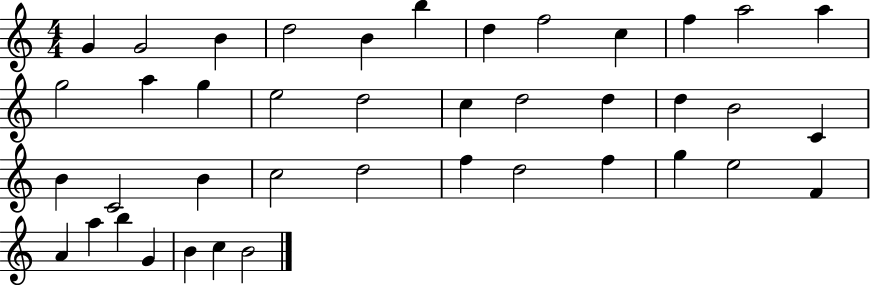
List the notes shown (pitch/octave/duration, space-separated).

G4/q G4/h B4/q D5/h B4/q B5/q D5/q F5/h C5/q F5/q A5/h A5/q G5/h A5/q G5/q E5/h D5/h C5/q D5/h D5/q D5/q B4/h C4/q B4/q C4/h B4/q C5/h D5/h F5/q D5/h F5/q G5/q E5/h F4/q A4/q A5/q B5/q G4/q B4/q C5/q B4/h